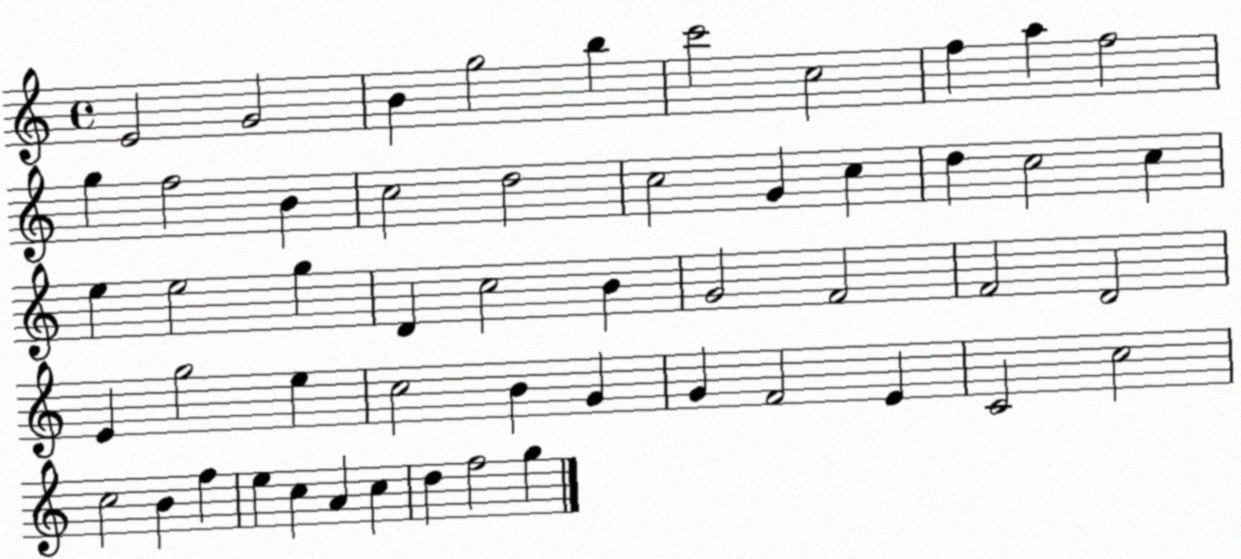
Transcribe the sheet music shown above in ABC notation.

X:1
T:
M:C
L:1/8
K:C
E4 G4 | B2 g4 b2 | c'4 c4 | f2 a2 f4 |
g2 f4 B2 | c4 d4 | c4 G2 c2 | d2 c4 c2 |
e2 e4 g2 | D2 c4 B2 | G4 F4 | F4 D4 |
E2 g4 e2 | c4 B2 G2 | G2 F4 E2 | C4 c4 |
c4 B2 f2 | e2 c2 A2 c2 | d2 f4 g2 |]